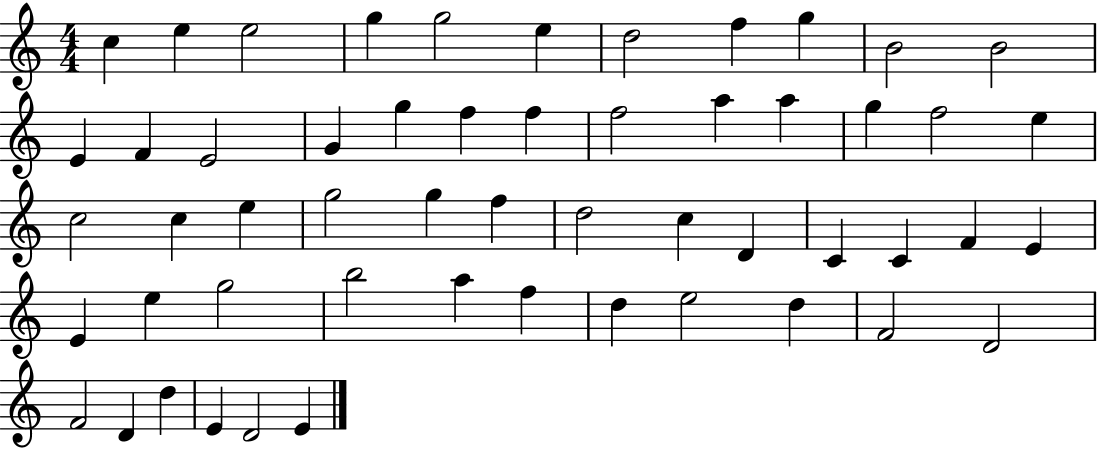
{
  \clef treble
  \numericTimeSignature
  \time 4/4
  \key c \major
  c''4 e''4 e''2 | g''4 g''2 e''4 | d''2 f''4 g''4 | b'2 b'2 | \break e'4 f'4 e'2 | g'4 g''4 f''4 f''4 | f''2 a''4 a''4 | g''4 f''2 e''4 | \break c''2 c''4 e''4 | g''2 g''4 f''4 | d''2 c''4 d'4 | c'4 c'4 f'4 e'4 | \break e'4 e''4 g''2 | b''2 a''4 f''4 | d''4 e''2 d''4 | f'2 d'2 | \break f'2 d'4 d''4 | e'4 d'2 e'4 | \bar "|."
}